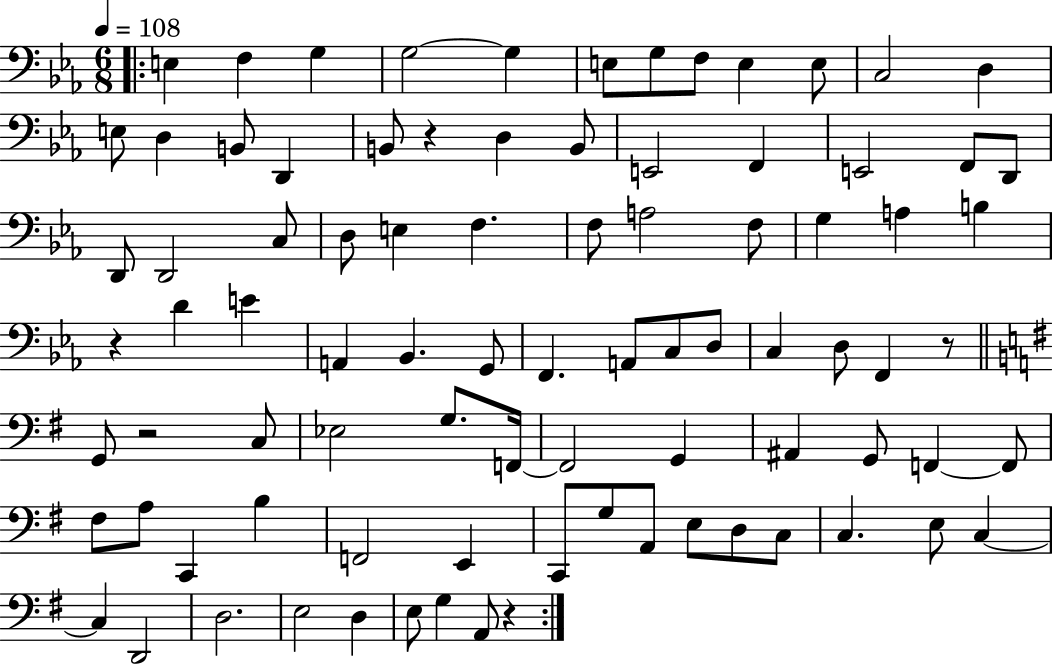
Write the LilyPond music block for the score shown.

{
  \clef bass
  \numericTimeSignature
  \time 6/8
  \key ees \major
  \tempo 4 = 108
  \repeat volta 2 { \bar ".|:" e4 f4 g4 | g2~ g4 | e8 g8 f8 e4 e8 | c2 d4 | \break e8 d4 b,8 d,4 | b,8 r4 d4 b,8 | e,2 f,4 | e,2 f,8 d,8 | \break d,8 d,2 c8 | d8 e4 f4. | f8 a2 f8 | g4 a4 b4 | \break r4 d'4 e'4 | a,4 bes,4. g,8 | f,4. a,8 c8 d8 | c4 d8 f,4 r8 | \break \bar "||" \break \key g \major g,8 r2 c8 | ees2 g8. f,16~ | f,2 g,4 | ais,4 g,8 f,4~ f,8 | \break fis8 a8 c,4 b4 | f,2 e,4 | c,8 g8 a,8 e8 d8 c8 | c4. e8 c4~ | \break c4 d,2 | d2. | e2 d4 | e8 g4 a,8 r4 | \break }
}